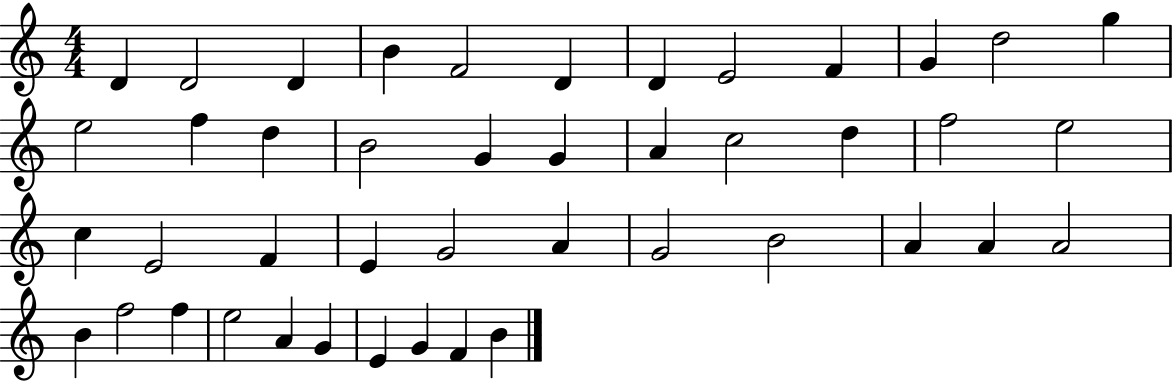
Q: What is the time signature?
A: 4/4